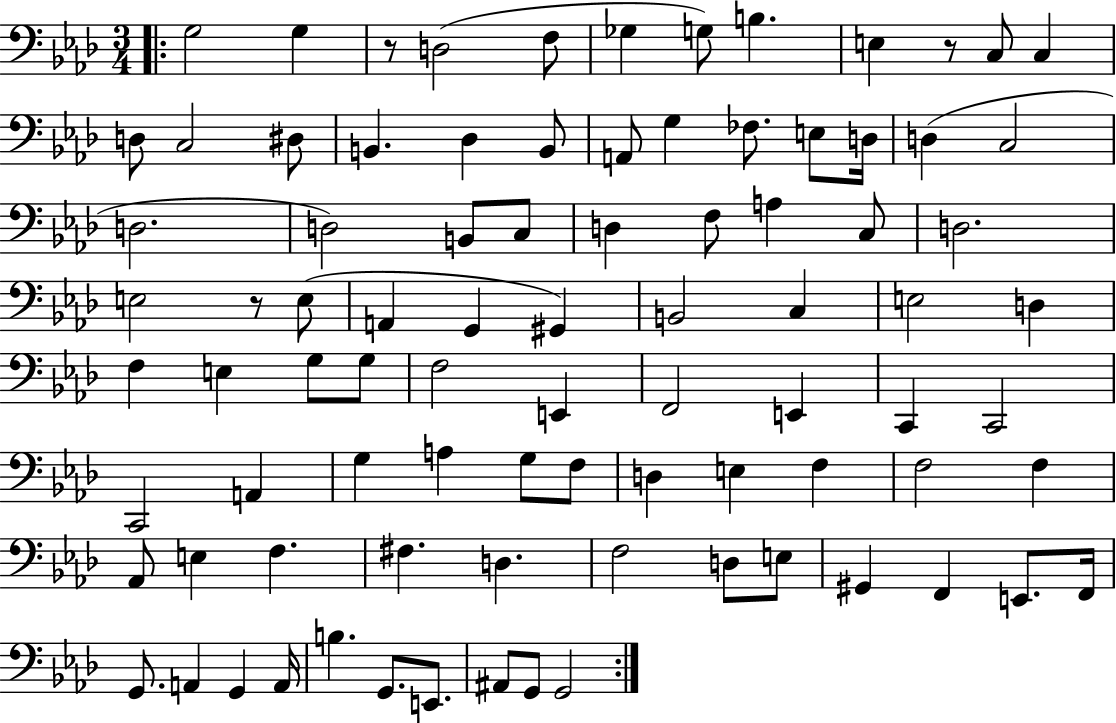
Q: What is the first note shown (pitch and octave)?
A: G3